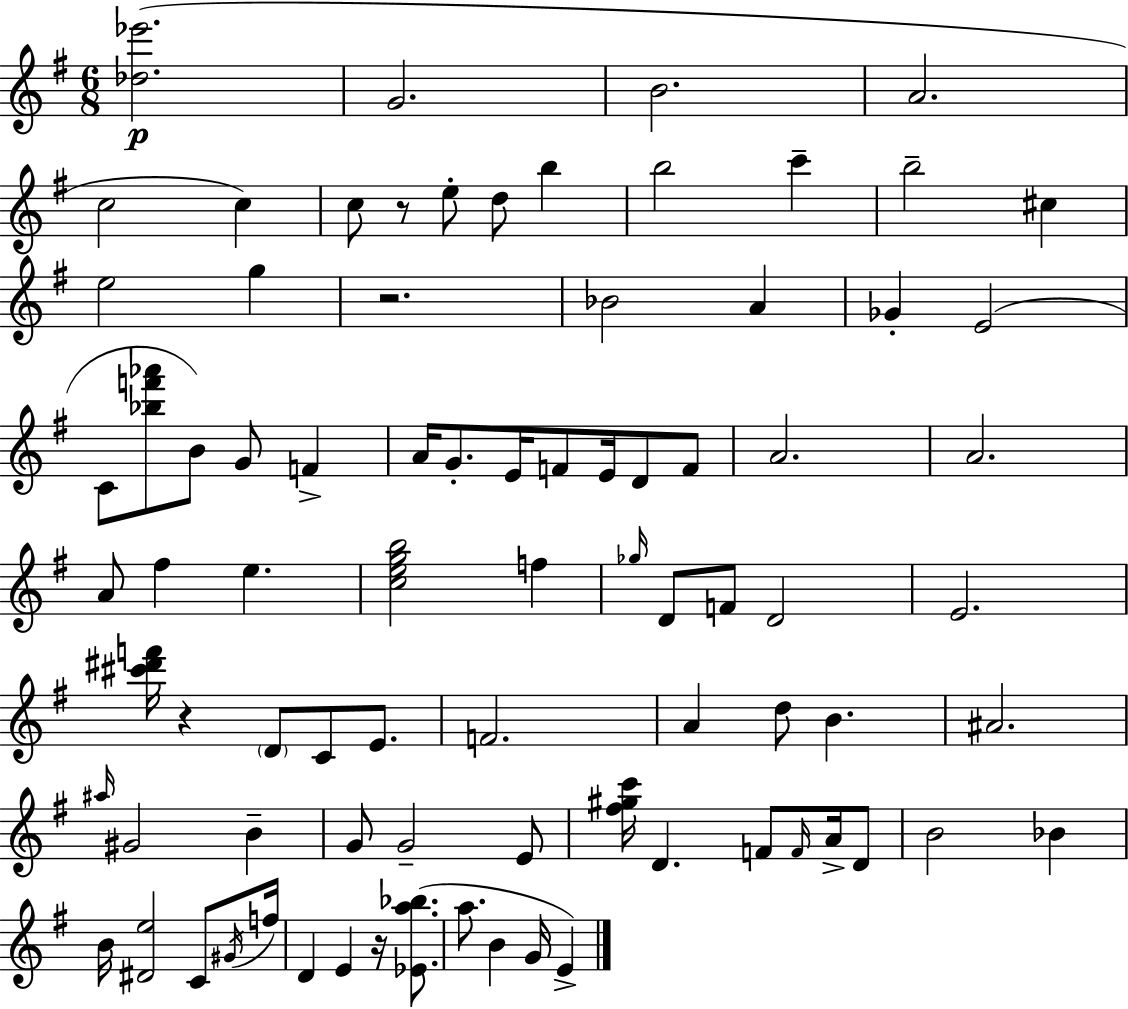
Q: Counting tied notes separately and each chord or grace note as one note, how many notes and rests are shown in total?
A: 83